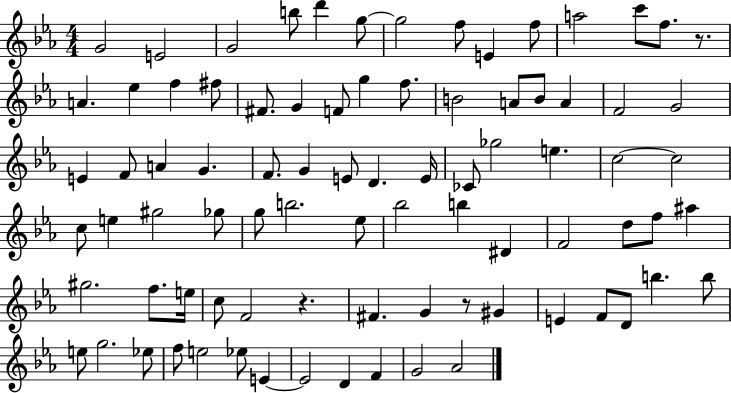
X:1
T:
M:4/4
L:1/8
K:Eb
G4 =E4 | G4 =b d'2 g- | g4 f =E2 f | =a4 c' f3/2 z3/2 |
=A3 e2 f2 ^f | ^F3/2 G2 =F g2 =f3/2 | =B4 =A =B =A2 | F4 G4 |
=E2 F =A2 G3 | F3/2 G2 =E D3 =E/2 | _C _g4 =e3 | c4- c4 |
c =e2 ^g4 _g | g =b6 e | b4 =b2 ^D2 | F4 d f ^a2 |
^g6 f3/2 =e/2 | c F4 z3 | ^F3 G2 z ^G2 | =E2 F D =b3 =b |
=e g6 _e | f =e4 _e =E2- | =E4 D2 F2 | G4 A4 |]